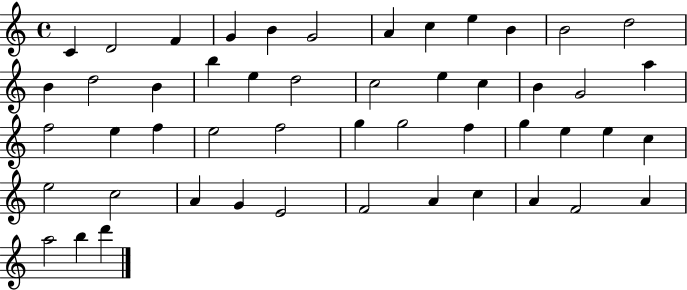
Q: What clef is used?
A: treble